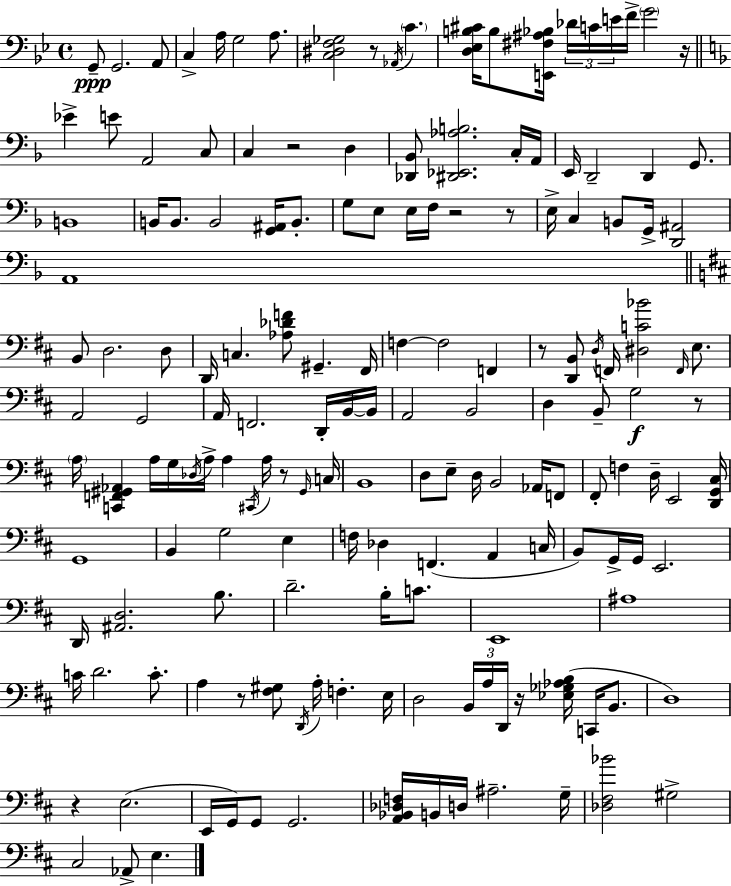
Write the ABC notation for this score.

X:1
T:
M:C
L:1/8
K:Bb clef=bass
!ppp!!tenuto!G,, G,,6 A,, | !accent!C,2 A,/2 G,4 A,3/2 | [C,^D,F,_G,]4 z {/_A,,/2} C3 | [D,E,=B,^C]/2 =B, [=E,,^F,^A,_B,]/2 (3_D/2 =C/2 =E/2 !accent!=F/2 G4 z/2 ||
K:F clef=bass
!accent!_E2 =E A,,4 C, | C,2 z4 D,2 | [_D,,B,,] [^D,,_E,,_A,=B,]6 .C,/2 =A,,/2 | E,,/2 !tenuto!D,,4 D,,2 G,,3/2 |
=B,,8 | =B,,/2 =B,,3/2 =B,,4 [G,,^A,,]/2 .=B,,3/2 | G, E, E,/2 F,/2 z4 z | !accent!E,/2 C,2 =B,, !accent!G,,/2 [D,,^A,,]4 |
A,,8 ||
K:Bm clef=bass
B,, D,6 D, | D,,/2 =C,3 [_A,_D=F] !tenuto!^G,,3 ^F,,/2 | =F,2- =F,4 =F,,2 | z [D,,B,,] {/D,/2} =F,,/2 [^D,=C_B]4 {=F,,/2} E,3/2 |
A,,4 G,,4 | A,,/2 =F,,6 .D,,/2 B,,/2- B,,/2 | A,,4 B,,4 | D,2 !tenuto!B,, !f!G,4 z |
A,/2 [=C,,=F,,^G,,_A,,]2 =A,/2 =G,/2 {/_D,/2} !accent!=A,/2 =A,2 {/^C,,/2} =A,/2 z {^G,,/2} =C,/2 | B,,8 | D, !tenuto!E, D,/2 B,,4 _A,,/2 =F,, | .F,, =F,2 !tenuto!D,/2 E,,4 [D,,G,,C,]/2 |
G,,8 | B,,2 G,4 E,2 | =F,/2 _D,2 (=F,,3 A,,2 =C,/2 | B,,) !accent!G,,/2 G,,/2 E,,6 |
D,,/2 [^A,,D,]6 B,3/2 | !tenuto!D6 .B,/2 =C3/2 | E,,8 | ^A,8 |
=C/2 D6 .=C3/2 | A,2 z [F,^G,] {/D,,/2} .A,/2 .=F,3 E,/2 | D,4 (3B,,/2 A,/2 D,,/2 z/2 ([_E,_G,_A,B,]/2 =C,,/2 B,,3/2 | D,8) |
z2 (E,6 | E,,/2 G,,/2) G,, G,,6 | [A,,_B,,_D,=F,]/2 =B,,/2 =D,/2 !tenuto!^A,6 !tenuto!G,/2 | [_D,F,_B]4 !accent!^G,4 |
C,4 !accent!_A,, E,3 |]